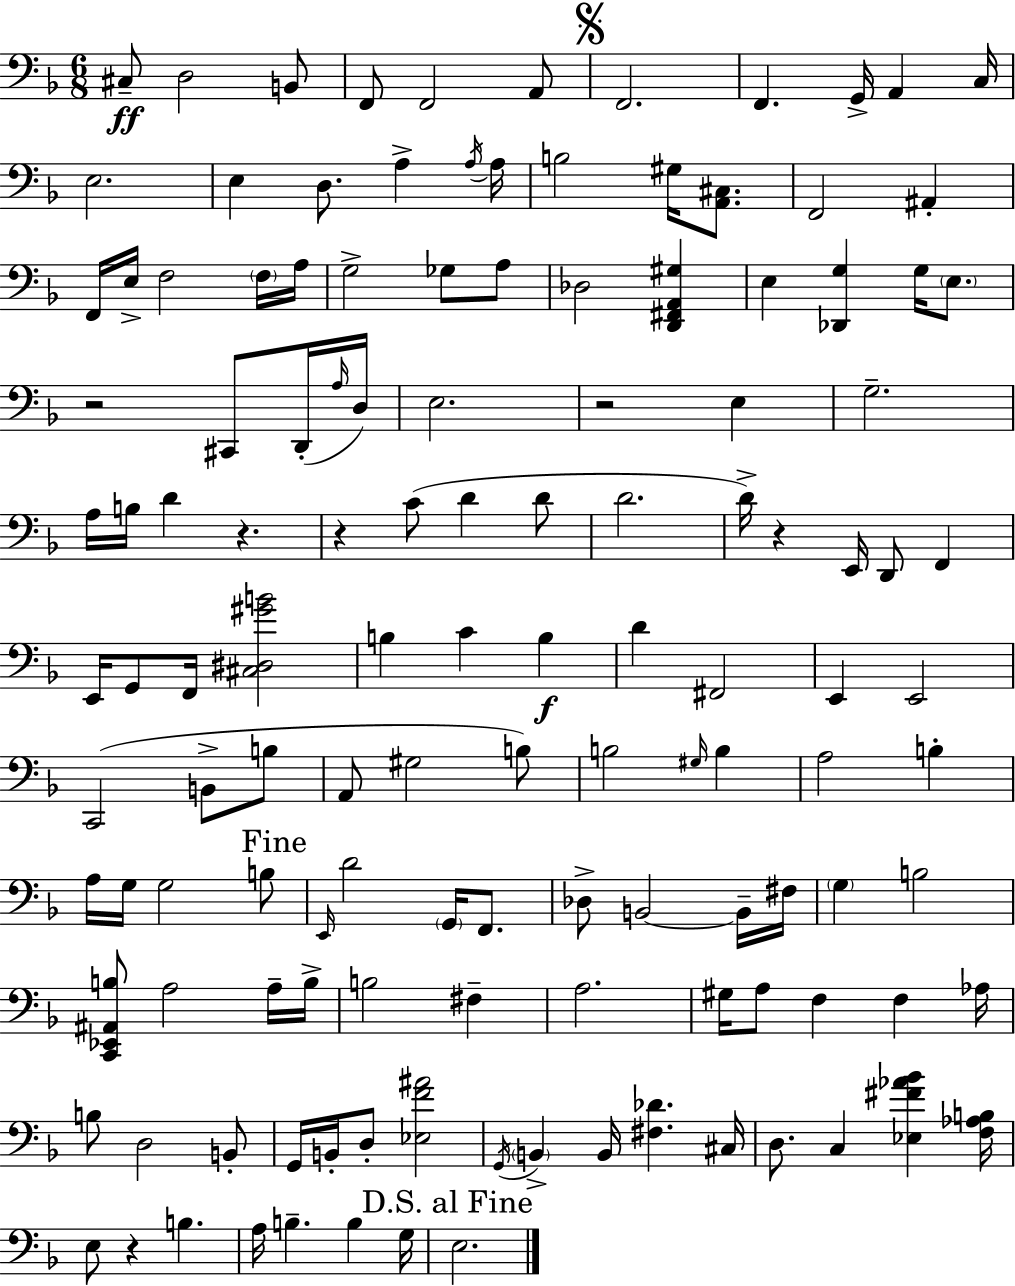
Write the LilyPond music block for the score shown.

{
  \clef bass
  \numericTimeSignature
  \time 6/8
  \key d \minor
  cis8--\ff d2 b,8 | f,8 f,2 a,8 | \mark \markup { \musicglyph "scripts.segno" } f,2. | f,4. g,16-> a,4 c16 | \break e2. | e4 d8. a4-> \acciaccatura { a16 } a16 | b2 gis16 <a, cis>8. | f,2 ais,4-. | \break f,16 e16-> f2 \parenthesize f16 a16 | g2-> ges8 a8 | des2 <d, fis, a, gis>4 | e4 <des, g>4 g16 \parenthesize e8. | \break r2 cis,8 d,16-.( \grace { a16 } d16) | e2. | r2 e4 | g2.-- | \break a16 b16 d'4 r4. | r4 c'8( d'4 d'8 | d'2. | d'16->) r4 e,16 d,8 f,4 | \break e,16 g,8 f,16 <cis dis gis' b'>2 | b4 c'4 b4\f | d'4 fis,2 | e,4 e,2 | \break c,2( b,8-> b8 | a,8 gis2 b8) | b2 \grace { gis16 } b4 | a2 b4-. | \break a16 g16 g2 b8 | \once \override Score.RehearsalMark.break-visibility = #begin-of-line-invisible \once \override Score.RehearsalMark.self-alignment-X = #RIGHT \mark "Fine" \grace { e,16 } d'2 \parenthesize g,16 f,8. | des8-> b,2~ b,16-- fis16 | \parenthesize g4 b2 | \break <c, ees, ais, b>8 a2 a16-- b16-> | b2 fis4-- | a2. | gis16 a8 f4 f4 aes16 | \break b8 d2 b,8-. | g,16 b,16-. d8-. <ees f' ais'>2 | \acciaccatura { g,16 } \parenthesize b,4-> b,16 <fis des'>4. cis16 | d8. c4 <ees fis' aes' bes'>4 <f aes b>16 | \break e8 r4 b4. | a16 b4.-- b4 g16 | e2. | \once \override Score.RehearsalMark.break-visibility = #begin-of-line-invisible \once \override Score.RehearsalMark.self-alignment-X = #RIGHT \mark "D.S. al Fine" \bar "|."
}